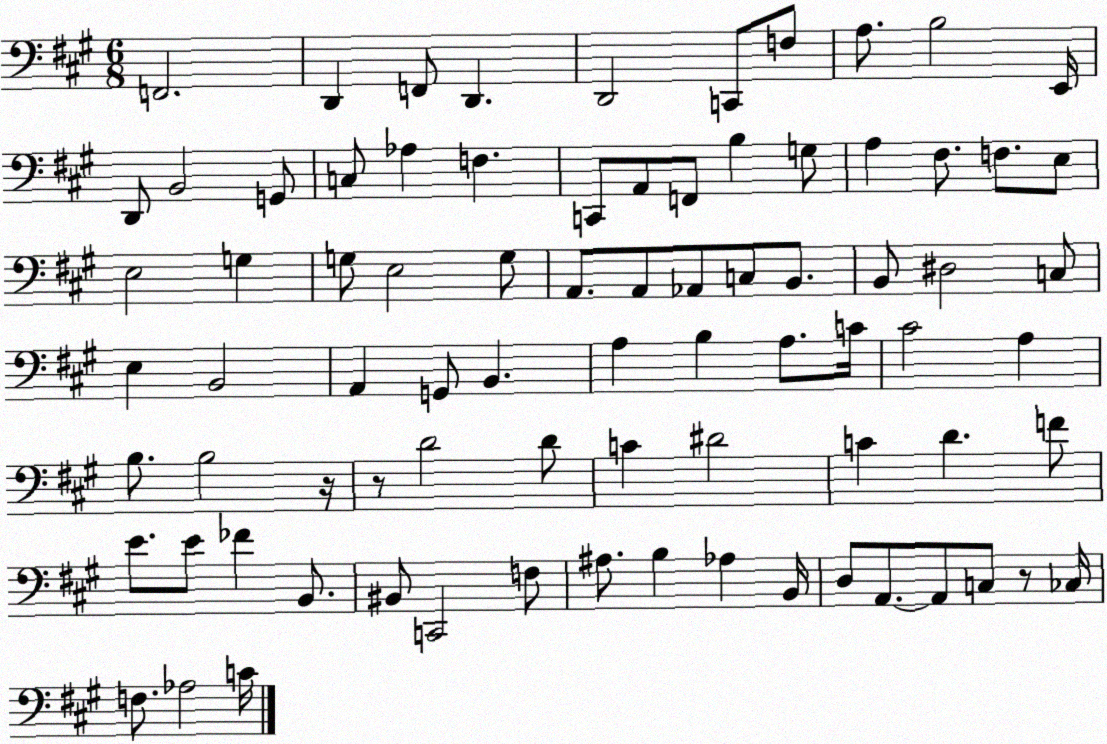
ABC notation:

X:1
T:
M:6/8
L:1/8
K:A clef=bass
=F,,6 | D,,2 =F,, D,,3 | D,,4 =C,, =F, | A,3/2 B,4 E,,/2 |
D,, B,,4 =G,, | =C, _A,2 =F,3 | =C,, A,, =F,, B,2 =G, | A,2 F,3/2 =F,3/2 E, |
E,4 =G,2 | =G, E,4 =G, | A,,3/2 A,, _A,, =C, B,,3/2 | B,, ^D,4 =C, |
E,2 B,,4 | A,,2 =G,, B,,3 | A,2 B,2 A,3/2 =C/2 | C4 A,2 |
B,3/2 B,4 z/2 | z D4 D | =C2 ^D4 | =C2 D3 =F |
E3/2 E _F2 B,,3/2 | ^B,, =C,,4 =F, | ^A,3/2 B,2 _A,2 B,,/2 | D, A,,3/2- A,, =C, z _C,/2 |
=F,3/2 _A,4 =C/2 |]